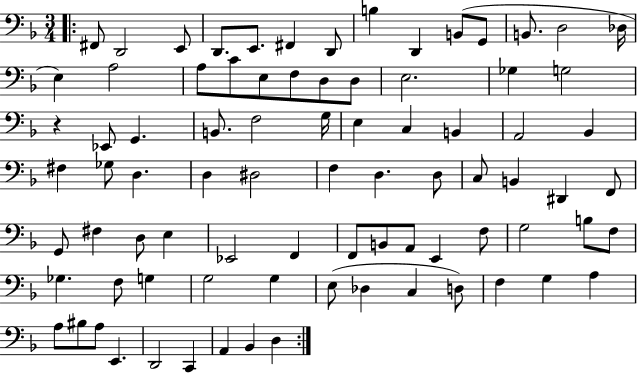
F#2/e D2/h E2/e D2/e. E2/e. F#2/q D2/e B3/q D2/q B2/e G2/e B2/e. D3/h Db3/s E3/q A3/h A3/e C4/e E3/e F3/e D3/e D3/e E3/h. Gb3/q G3/h R/q Eb2/e G2/q. B2/e. F3/h G3/s E3/q C3/q B2/q A2/h Bb2/q F#3/q Gb3/e D3/q. D3/q D#3/h F3/q D3/q. D3/e C3/e B2/q D#2/q F2/e G2/e F#3/q D3/e E3/q Eb2/h F2/q F2/e B2/e A2/e E2/q F3/e G3/h B3/e F3/e Gb3/q. F3/e G3/q G3/h G3/q E3/e Db3/q C3/q D3/e F3/q G3/q A3/q A3/e B#3/e A3/e E2/q. D2/h C2/q A2/q Bb2/q D3/q